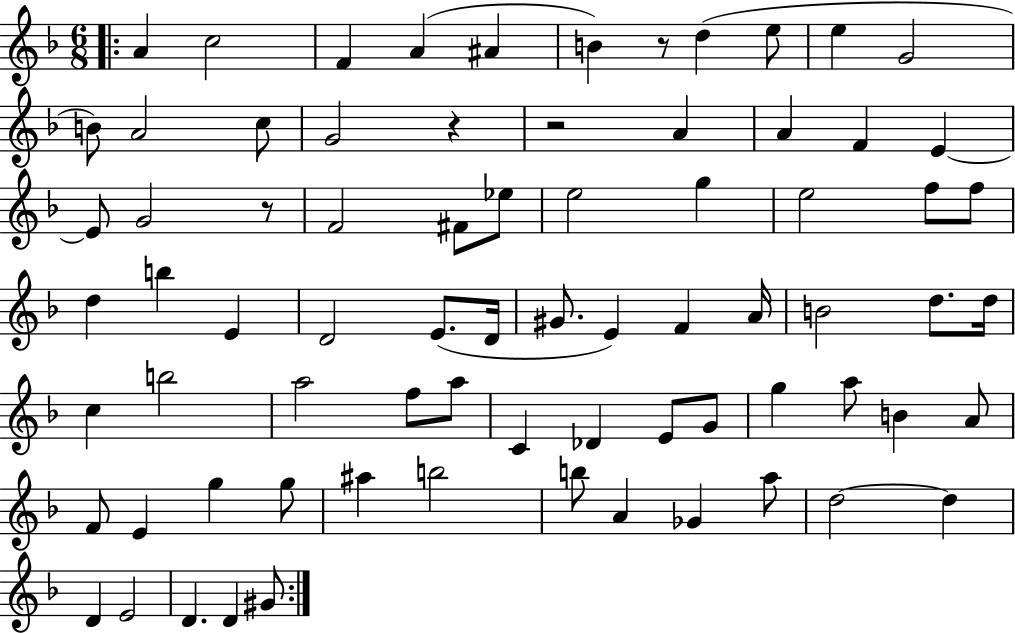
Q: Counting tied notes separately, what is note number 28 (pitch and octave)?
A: F5